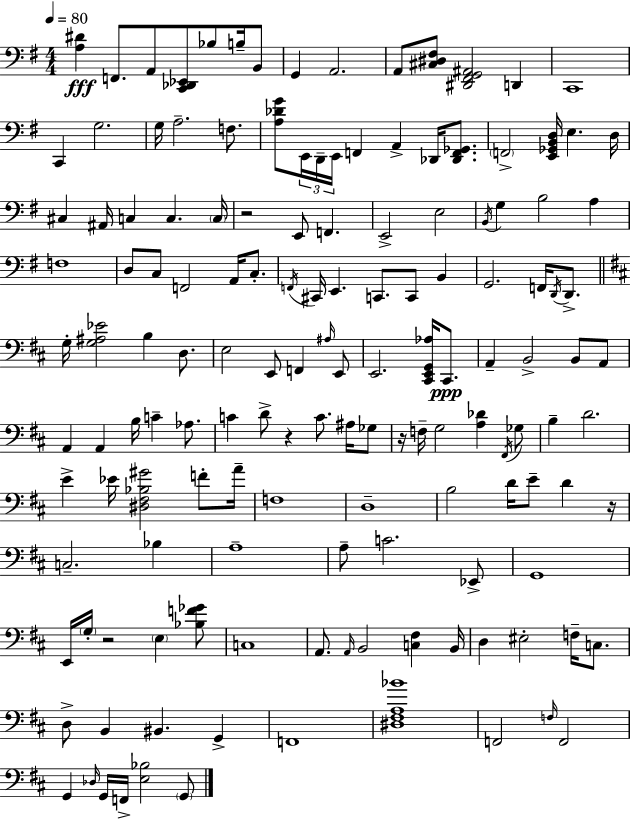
{
  \clef bass
  \numericTimeSignature
  \time 4/4
  \key g \major
  \tempo 4 = 80
  <a dis'>4\fff f,8. a,8 <c, des, ees,>8 bes8 b16-- b,8 | g,4 a,2. | a,8 <cis dis fis>8 <dis, fis, g, ais,>2 d,4 | c,1 | \break c,4 g2. | g16 a2.-- f8. | <a des' g'>8 \tuplet 3/2 { e,16 d,16-- e,16 } f,4 a,4-> des,16 <des, f, ges,>8. | \parenthesize f,2-> <e, ges, b, d>16 e4. d16 | \break cis4 ais,16 c4 c4. \parenthesize c16 | r2 e,8 f,4. | e,2-> e2 | \acciaccatura { b,16 } g4 b2 a4 | \break f1 | d8 c8 f,2 a,16 c8.-. | \acciaccatura { f,16 } cis,16 e,4. c,8. c,8 b,4 | g,2. f,16 \acciaccatura { d,16 } d,8.-> | \break \bar "||" \break \key b \minor g16-. <g ais ees'>2 b4 d8. | e2 e,8 f,4 \grace { ais16 } e,8 | e,2. <cis, e, g, aes>16 cis,8.\ppp | a,4-- b,2-> b,8 a,8 | \break a,4 a,4 b16 c'4-- aes8. | c'4 d'8-> r4 c'8. ais16 ges8 | r16 f16-- g2 <a des'>4 \acciaccatura { fis,16 } ges8 | b4-- d'2. | \break e'4-> ees'16 <dis fis bes gis'>2 f'8-. a'16-- | f1 | d1-- | b2 d'16 e'8-- d'4 r16 | \break c2.-- bes4 | a1-- | a8-- c'2. ees,8-> | g,1 | \break e,16 \parenthesize g16-. r2 \parenthesize e4 <bes f' ges'>8 | c1 | a,8. \grace { a,16 } b,2 <c fis>4 b,16 | d4 eis2-. f16-- c8. | \break d8-> b,4 bis,4. g,4-> | f,1 | <dis fis a bes'>1 | f,2 \grace { f16 } f,2 | \break g,4 \grace { des16 } g,16 f,16-> <e bes>2 \parenthesize g,8 | \bar "|."
}